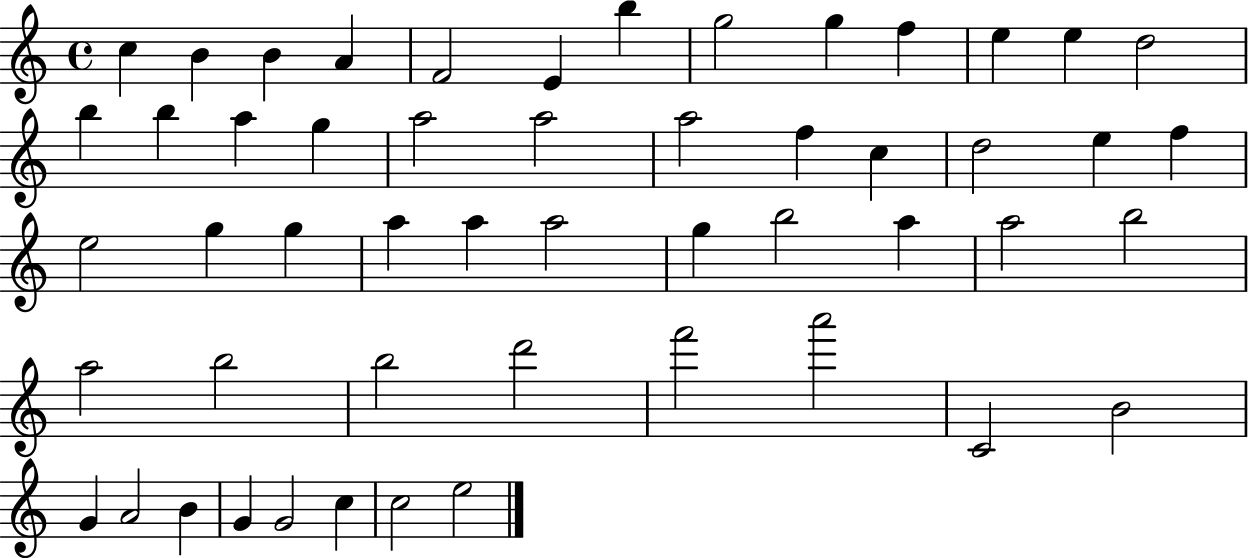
C5/q B4/q B4/q A4/q F4/h E4/q B5/q G5/h G5/q F5/q E5/q E5/q D5/h B5/q B5/q A5/q G5/q A5/h A5/h A5/h F5/q C5/q D5/h E5/q F5/q E5/h G5/q G5/q A5/q A5/q A5/h G5/q B5/h A5/q A5/h B5/h A5/h B5/h B5/h D6/h F6/h A6/h C4/h B4/h G4/q A4/h B4/q G4/q G4/h C5/q C5/h E5/h